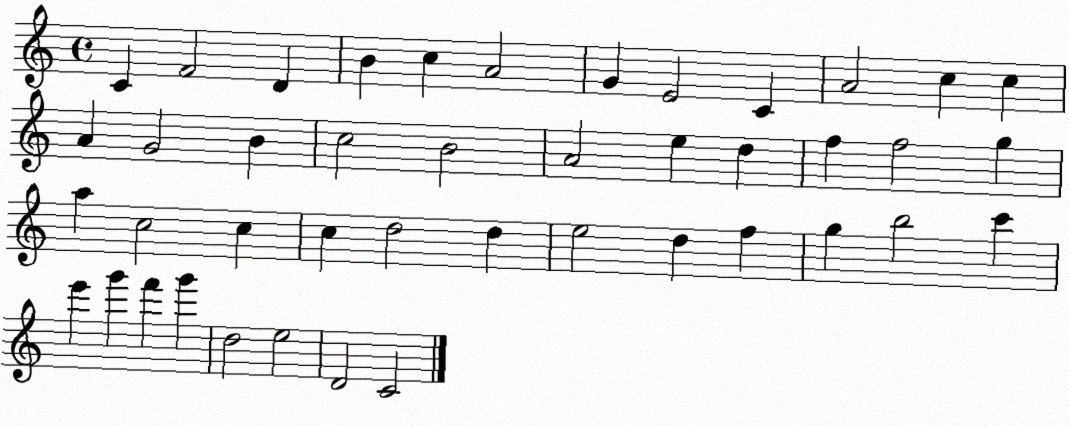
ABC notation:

X:1
T:
M:C
L:1/8
K:C
C2 F4 D2 | B2 c2 A4 | G2 E4 C2 | A4 c2 c2 |
A2 G4 B2 | c4 B4 | A4 e2 d2 | f2 f4 g2 |
a2 c4 c2 | c2 d4 d2 | e4 d2 f2 | g2 b4 c'2 |
e'2 g'2 f'2 g'2 | d4 e4 | D4 C4 |]